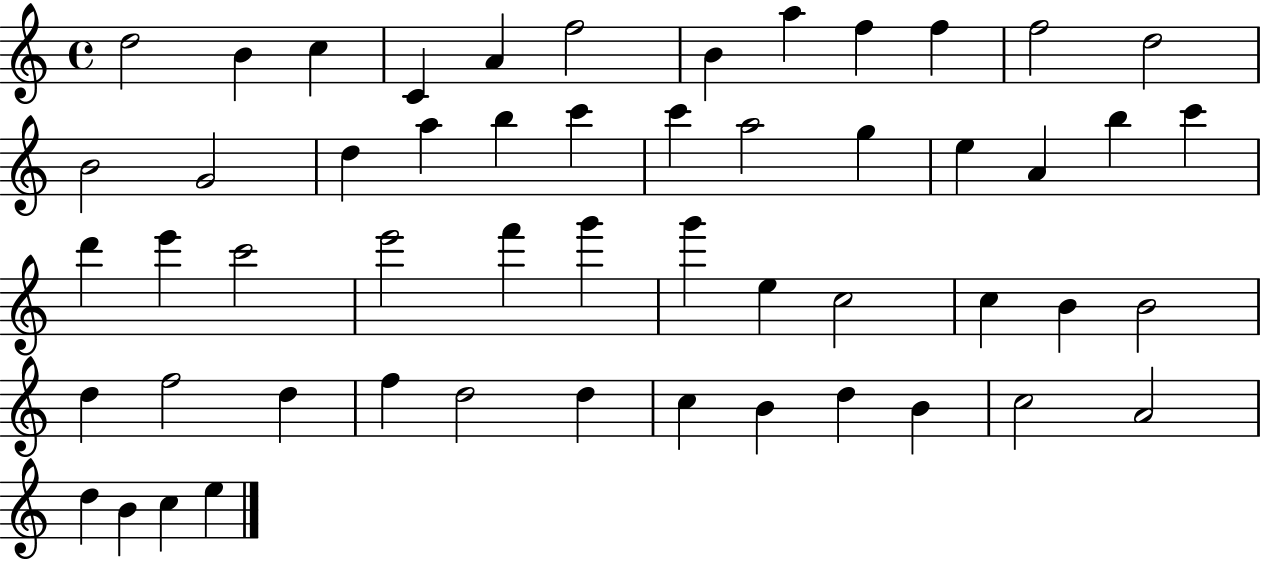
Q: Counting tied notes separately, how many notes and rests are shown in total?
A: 53